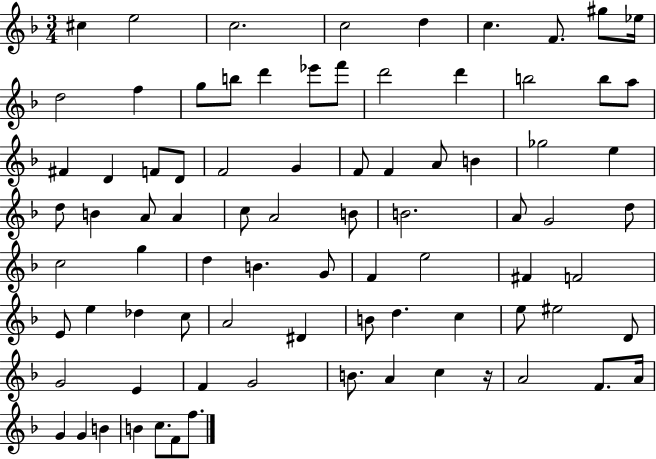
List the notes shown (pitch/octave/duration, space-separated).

C#5/q E5/h C5/h. C5/h D5/q C5/q. F4/e. G#5/e Eb5/s D5/h F5/q G5/e B5/e D6/q Eb6/e F6/e D6/h D6/q B5/h B5/e A5/e F#4/q D4/q F4/e D4/e F4/h G4/q F4/e F4/q A4/e B4/q Gb5/h E5/q D5/e B4/q A4/e A4/q C5/e A4/h B4/e B4/h. A4/e G4/h D5/e C5/h G5/q D5/q B4/q. G4/e F4/q E5/h F#4/q F4/h E4/e E5/q Db5/q C5/e A4/h D#4/q B4/e D5/q. C5/q E5/e E#5/h D4/e G4/h E4/q F4/q G4/h B4/e. A4/q C5/q R/s A4/h F4/e. A4/s G4/q G4/q B4/q B4/q C5/e. F4/e F5/e.